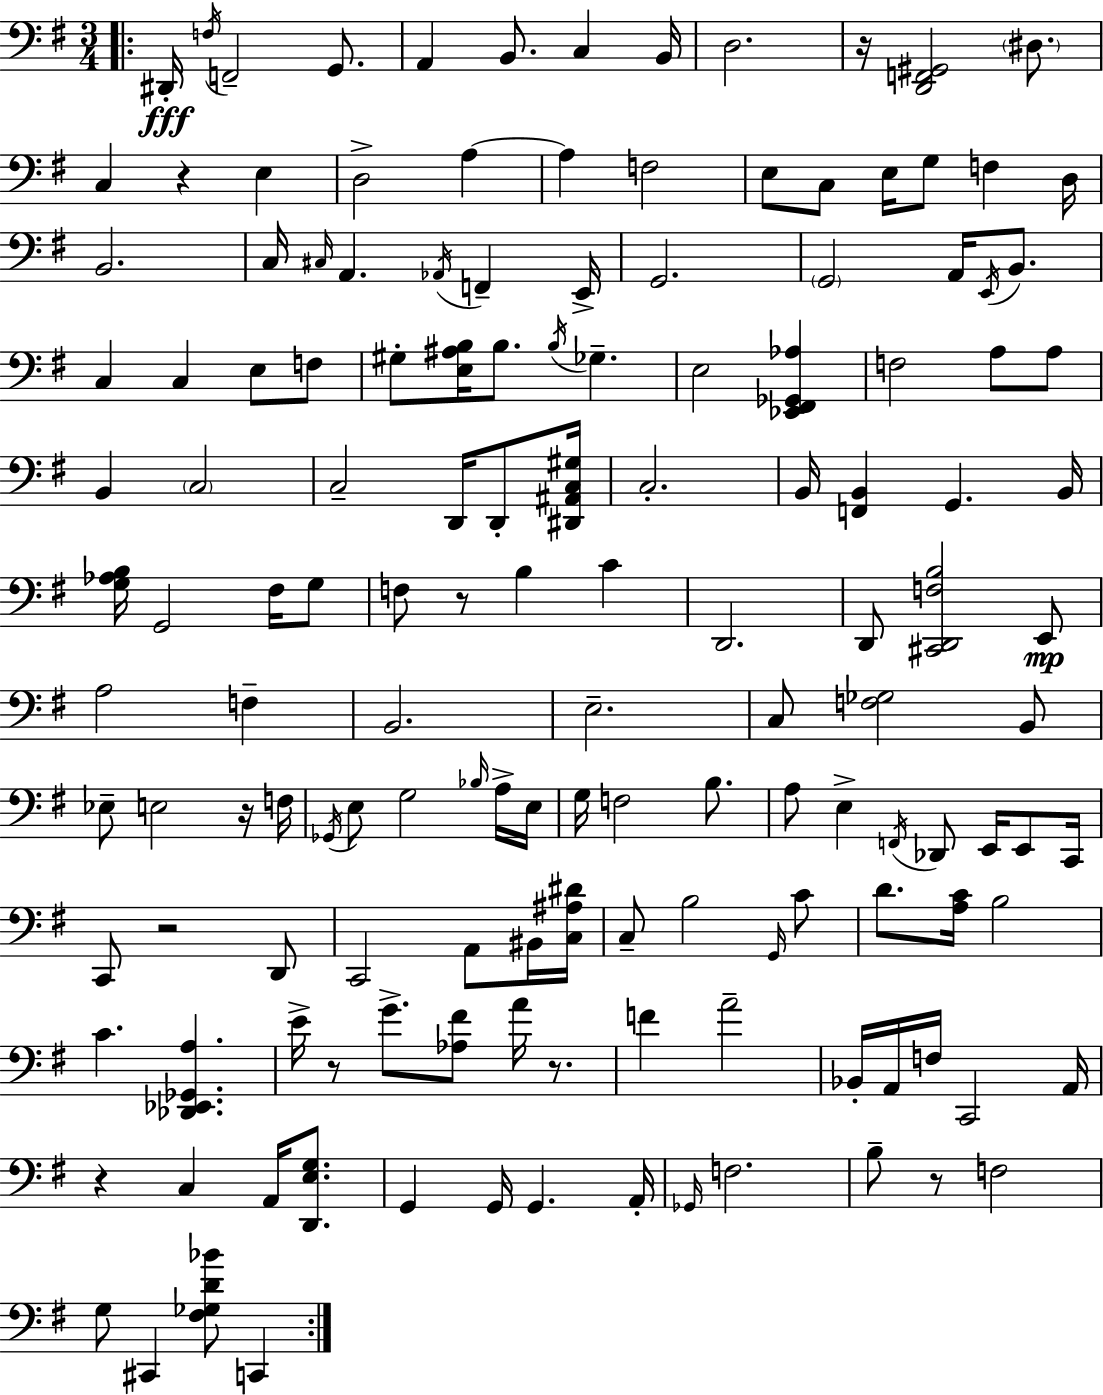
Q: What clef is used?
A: bass